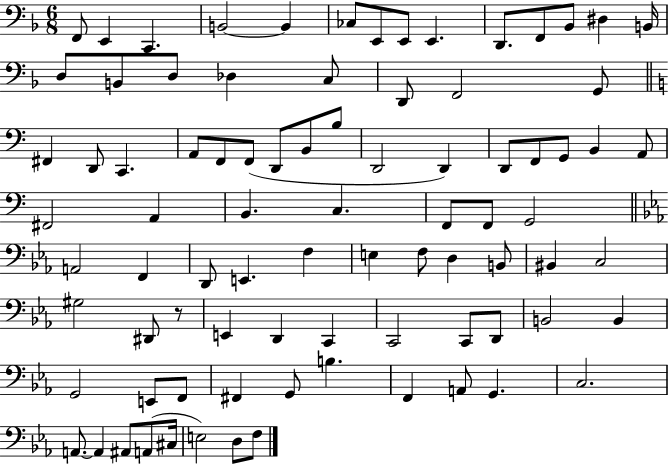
F2/e E2/q C2/q. B2/h B2/q Cb3/e E2/e E2/e E2/q. D2/e. F2/e Bb2/e D#3/q B2/s D3/e B2/e D3/e Db3/q C3/e D2/e F2/h G2/e F#2/q D2/e C2/q. A2/e F2/e F2/e D2/e B2/e B3/e D2/h D2/q D2/e F2/e G2/e B2/q A2/e F#2/h A2/q B2/q. C3/q. F2/e F2/e G2/h A2/h F2/q D2/e E2/q. F3/q E3/q F3/e D3/q B2/e B#2/q C3/h G#3/h D#2/e R/e E2/q D2/q C2/q C2/h C2/e D2/e B2/h B2/q G2/h E2/e F2/e F#2/q G2/e B3/q. F2/q A2/e G2/q. C3/h. A2/e. A2/q A#2/e A2/e C#3/s E3/h D3/e F3/e